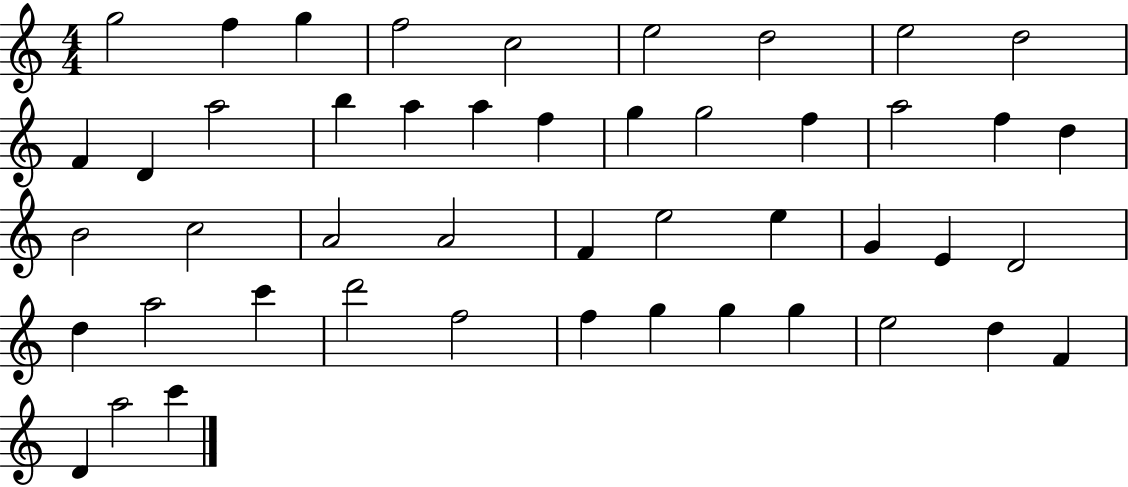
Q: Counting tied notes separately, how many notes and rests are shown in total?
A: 47